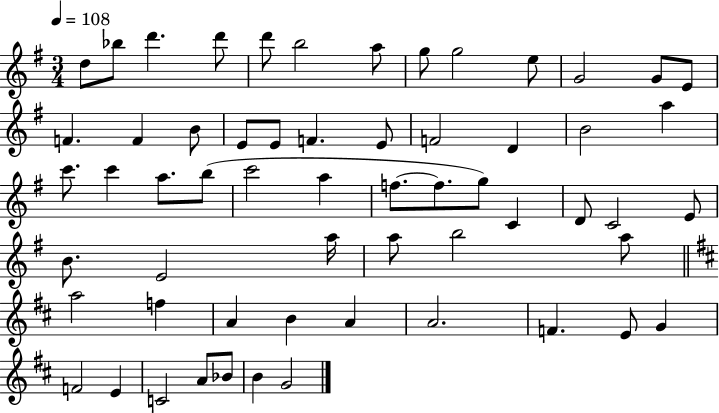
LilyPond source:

{
  \clef treble
  \numericTimeSignature
  \time 3/4
  \key g \major
  \tempo 4 = 108
  d''8 bes''8 d'''4. d'''8 | d'''8 b''2 a''8 | g''8 g''2 e''8 | g'2 g'8 e'8 | \break f'4. f'4 b'8 | e'8 e'8 f'4. e'8 | f'2 d'4 | b'2 a''4 | \break c'''8. c'''4 a''8. b''8( | c'''2 a''4 | f''8.~ f''8. g''8) c'4 | d'8 c'2 e'8 | \break b'8. e'2 a''16 | a''8 b''2 a''8 | \bar "||" \break \key d \major a''2 f''4 | a'4 b'4 a'4 | a'2. | f'4. e'8 g'4 | \break f'2 e'4 | c'2 a'8 bes'8 | b'4 g'2 | \bar "|."
}